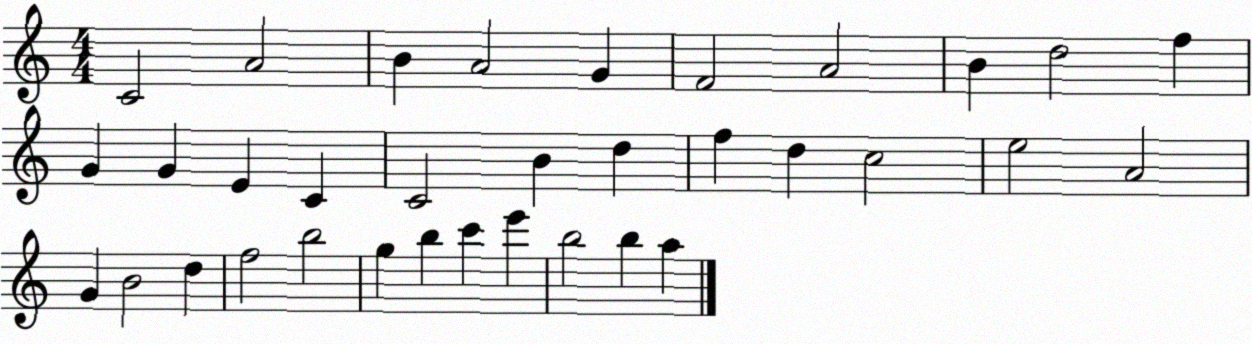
X:1
T:
M:4/4
L:1/8
K:C
C4 A4 | B2 A4 G2 | F4 A4 | B2 d4 f2 |
G2 G2 E2 C2 | C4 B2 d2 | f2 d2 c4 | e4 A4 |
G2 B4 d2 | f4 b4 | g2 b2 c'2 e'2 | b4 b2 a2 |]